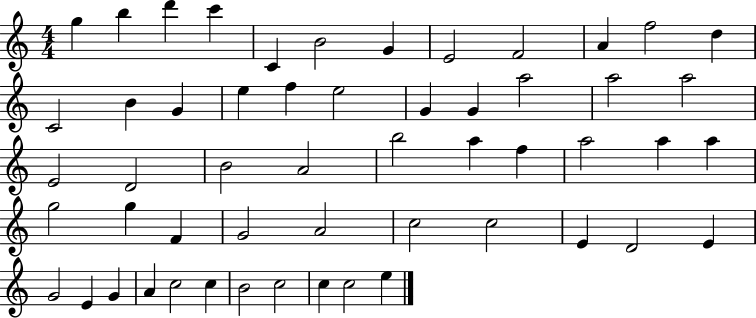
G5/q B5/q D6/q C6/q C4/q B4/h G4/q E4/h F4/h A4/q F5/h D5/q C4/h B4/q G4/q E5/q F5/q E5/h G4/q G4/q A5/h A5/h A5/h E4/h D4/h B4/h A4/h B5/h A5/q F5/q A5/h A5/q A5/q G5/h G5/q F4/q G4/h A4/h C5/h C5/h E4/q D4/h E4/q G4/h E4/q G4/q A4/q C5/h C5/q B4/h C5/h C5/q C5/h E5/q